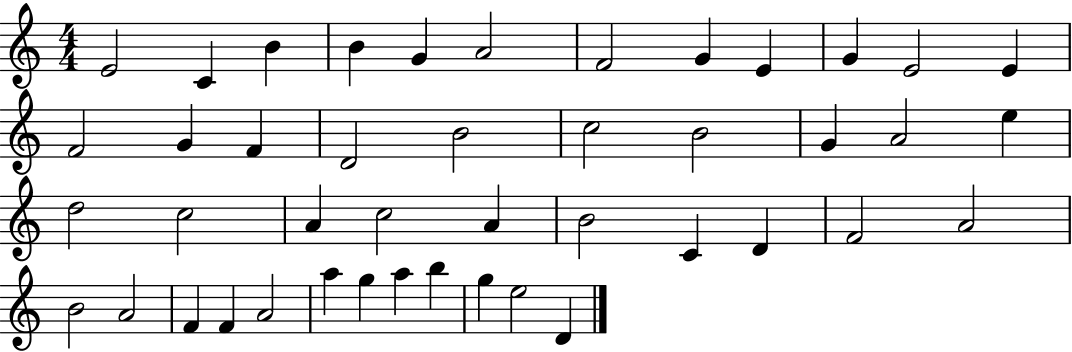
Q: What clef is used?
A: treble